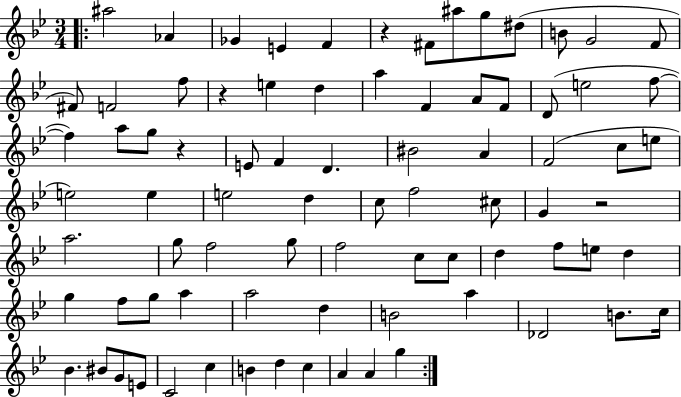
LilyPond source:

{
  \clef treble
  \numericTimeSignature
  \time 3/4
  \key bes \major
  \repeat volta 2 { \bar ".|:" ais''2 aes'4 | ges'4 e'4 f'4 | r4 fis'8 ais''8 g''8 dis''8( | b'8 g'2 f'8 | \break fis'8) f'2 f''8 | r4 e''4 d''4 | a''4 f'4 a'8 f'8 | d'8( e''2 f''8~ | \break f''4) a''8 g''8 r4 | e'8 f'4 d'4. | bis'2 a'4 | f'2( c''8 e''8 | \break e''2) e''4 | e''2 d''4 | c''8 f''2 cis''8 | g'4 r2 | \break a''2. | g''8 f''2 g''8 | f''2 c''8 c''8 | d''4 f''8 e''8 d''4 | \break g''4 f''8 g''8 a''4 | a''2 d''4 | b'2 a''4 | des'2 b'8. c''16 | \break bes'4. bis'8 g'8 e'8 | c'2 c''4 | b'4 d''4 c''4 | a'4 a'4 g''4 | \break }
}